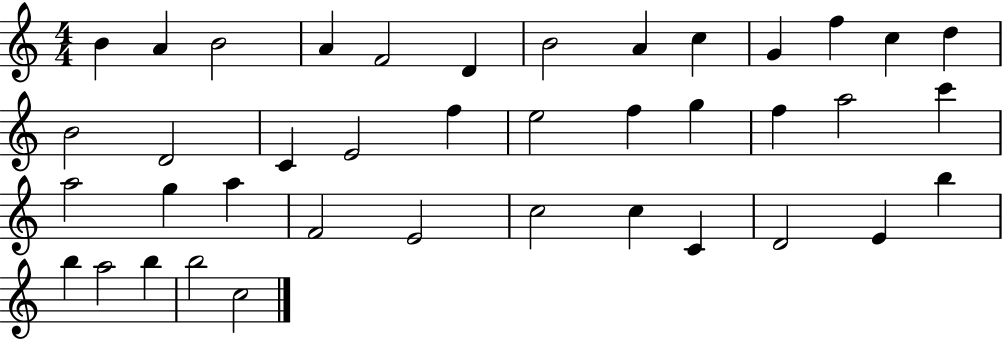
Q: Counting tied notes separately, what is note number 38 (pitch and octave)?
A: B5